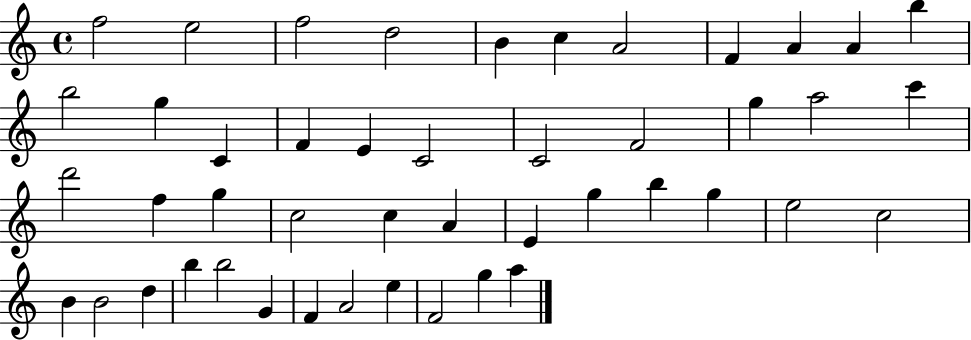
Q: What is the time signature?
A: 4/4